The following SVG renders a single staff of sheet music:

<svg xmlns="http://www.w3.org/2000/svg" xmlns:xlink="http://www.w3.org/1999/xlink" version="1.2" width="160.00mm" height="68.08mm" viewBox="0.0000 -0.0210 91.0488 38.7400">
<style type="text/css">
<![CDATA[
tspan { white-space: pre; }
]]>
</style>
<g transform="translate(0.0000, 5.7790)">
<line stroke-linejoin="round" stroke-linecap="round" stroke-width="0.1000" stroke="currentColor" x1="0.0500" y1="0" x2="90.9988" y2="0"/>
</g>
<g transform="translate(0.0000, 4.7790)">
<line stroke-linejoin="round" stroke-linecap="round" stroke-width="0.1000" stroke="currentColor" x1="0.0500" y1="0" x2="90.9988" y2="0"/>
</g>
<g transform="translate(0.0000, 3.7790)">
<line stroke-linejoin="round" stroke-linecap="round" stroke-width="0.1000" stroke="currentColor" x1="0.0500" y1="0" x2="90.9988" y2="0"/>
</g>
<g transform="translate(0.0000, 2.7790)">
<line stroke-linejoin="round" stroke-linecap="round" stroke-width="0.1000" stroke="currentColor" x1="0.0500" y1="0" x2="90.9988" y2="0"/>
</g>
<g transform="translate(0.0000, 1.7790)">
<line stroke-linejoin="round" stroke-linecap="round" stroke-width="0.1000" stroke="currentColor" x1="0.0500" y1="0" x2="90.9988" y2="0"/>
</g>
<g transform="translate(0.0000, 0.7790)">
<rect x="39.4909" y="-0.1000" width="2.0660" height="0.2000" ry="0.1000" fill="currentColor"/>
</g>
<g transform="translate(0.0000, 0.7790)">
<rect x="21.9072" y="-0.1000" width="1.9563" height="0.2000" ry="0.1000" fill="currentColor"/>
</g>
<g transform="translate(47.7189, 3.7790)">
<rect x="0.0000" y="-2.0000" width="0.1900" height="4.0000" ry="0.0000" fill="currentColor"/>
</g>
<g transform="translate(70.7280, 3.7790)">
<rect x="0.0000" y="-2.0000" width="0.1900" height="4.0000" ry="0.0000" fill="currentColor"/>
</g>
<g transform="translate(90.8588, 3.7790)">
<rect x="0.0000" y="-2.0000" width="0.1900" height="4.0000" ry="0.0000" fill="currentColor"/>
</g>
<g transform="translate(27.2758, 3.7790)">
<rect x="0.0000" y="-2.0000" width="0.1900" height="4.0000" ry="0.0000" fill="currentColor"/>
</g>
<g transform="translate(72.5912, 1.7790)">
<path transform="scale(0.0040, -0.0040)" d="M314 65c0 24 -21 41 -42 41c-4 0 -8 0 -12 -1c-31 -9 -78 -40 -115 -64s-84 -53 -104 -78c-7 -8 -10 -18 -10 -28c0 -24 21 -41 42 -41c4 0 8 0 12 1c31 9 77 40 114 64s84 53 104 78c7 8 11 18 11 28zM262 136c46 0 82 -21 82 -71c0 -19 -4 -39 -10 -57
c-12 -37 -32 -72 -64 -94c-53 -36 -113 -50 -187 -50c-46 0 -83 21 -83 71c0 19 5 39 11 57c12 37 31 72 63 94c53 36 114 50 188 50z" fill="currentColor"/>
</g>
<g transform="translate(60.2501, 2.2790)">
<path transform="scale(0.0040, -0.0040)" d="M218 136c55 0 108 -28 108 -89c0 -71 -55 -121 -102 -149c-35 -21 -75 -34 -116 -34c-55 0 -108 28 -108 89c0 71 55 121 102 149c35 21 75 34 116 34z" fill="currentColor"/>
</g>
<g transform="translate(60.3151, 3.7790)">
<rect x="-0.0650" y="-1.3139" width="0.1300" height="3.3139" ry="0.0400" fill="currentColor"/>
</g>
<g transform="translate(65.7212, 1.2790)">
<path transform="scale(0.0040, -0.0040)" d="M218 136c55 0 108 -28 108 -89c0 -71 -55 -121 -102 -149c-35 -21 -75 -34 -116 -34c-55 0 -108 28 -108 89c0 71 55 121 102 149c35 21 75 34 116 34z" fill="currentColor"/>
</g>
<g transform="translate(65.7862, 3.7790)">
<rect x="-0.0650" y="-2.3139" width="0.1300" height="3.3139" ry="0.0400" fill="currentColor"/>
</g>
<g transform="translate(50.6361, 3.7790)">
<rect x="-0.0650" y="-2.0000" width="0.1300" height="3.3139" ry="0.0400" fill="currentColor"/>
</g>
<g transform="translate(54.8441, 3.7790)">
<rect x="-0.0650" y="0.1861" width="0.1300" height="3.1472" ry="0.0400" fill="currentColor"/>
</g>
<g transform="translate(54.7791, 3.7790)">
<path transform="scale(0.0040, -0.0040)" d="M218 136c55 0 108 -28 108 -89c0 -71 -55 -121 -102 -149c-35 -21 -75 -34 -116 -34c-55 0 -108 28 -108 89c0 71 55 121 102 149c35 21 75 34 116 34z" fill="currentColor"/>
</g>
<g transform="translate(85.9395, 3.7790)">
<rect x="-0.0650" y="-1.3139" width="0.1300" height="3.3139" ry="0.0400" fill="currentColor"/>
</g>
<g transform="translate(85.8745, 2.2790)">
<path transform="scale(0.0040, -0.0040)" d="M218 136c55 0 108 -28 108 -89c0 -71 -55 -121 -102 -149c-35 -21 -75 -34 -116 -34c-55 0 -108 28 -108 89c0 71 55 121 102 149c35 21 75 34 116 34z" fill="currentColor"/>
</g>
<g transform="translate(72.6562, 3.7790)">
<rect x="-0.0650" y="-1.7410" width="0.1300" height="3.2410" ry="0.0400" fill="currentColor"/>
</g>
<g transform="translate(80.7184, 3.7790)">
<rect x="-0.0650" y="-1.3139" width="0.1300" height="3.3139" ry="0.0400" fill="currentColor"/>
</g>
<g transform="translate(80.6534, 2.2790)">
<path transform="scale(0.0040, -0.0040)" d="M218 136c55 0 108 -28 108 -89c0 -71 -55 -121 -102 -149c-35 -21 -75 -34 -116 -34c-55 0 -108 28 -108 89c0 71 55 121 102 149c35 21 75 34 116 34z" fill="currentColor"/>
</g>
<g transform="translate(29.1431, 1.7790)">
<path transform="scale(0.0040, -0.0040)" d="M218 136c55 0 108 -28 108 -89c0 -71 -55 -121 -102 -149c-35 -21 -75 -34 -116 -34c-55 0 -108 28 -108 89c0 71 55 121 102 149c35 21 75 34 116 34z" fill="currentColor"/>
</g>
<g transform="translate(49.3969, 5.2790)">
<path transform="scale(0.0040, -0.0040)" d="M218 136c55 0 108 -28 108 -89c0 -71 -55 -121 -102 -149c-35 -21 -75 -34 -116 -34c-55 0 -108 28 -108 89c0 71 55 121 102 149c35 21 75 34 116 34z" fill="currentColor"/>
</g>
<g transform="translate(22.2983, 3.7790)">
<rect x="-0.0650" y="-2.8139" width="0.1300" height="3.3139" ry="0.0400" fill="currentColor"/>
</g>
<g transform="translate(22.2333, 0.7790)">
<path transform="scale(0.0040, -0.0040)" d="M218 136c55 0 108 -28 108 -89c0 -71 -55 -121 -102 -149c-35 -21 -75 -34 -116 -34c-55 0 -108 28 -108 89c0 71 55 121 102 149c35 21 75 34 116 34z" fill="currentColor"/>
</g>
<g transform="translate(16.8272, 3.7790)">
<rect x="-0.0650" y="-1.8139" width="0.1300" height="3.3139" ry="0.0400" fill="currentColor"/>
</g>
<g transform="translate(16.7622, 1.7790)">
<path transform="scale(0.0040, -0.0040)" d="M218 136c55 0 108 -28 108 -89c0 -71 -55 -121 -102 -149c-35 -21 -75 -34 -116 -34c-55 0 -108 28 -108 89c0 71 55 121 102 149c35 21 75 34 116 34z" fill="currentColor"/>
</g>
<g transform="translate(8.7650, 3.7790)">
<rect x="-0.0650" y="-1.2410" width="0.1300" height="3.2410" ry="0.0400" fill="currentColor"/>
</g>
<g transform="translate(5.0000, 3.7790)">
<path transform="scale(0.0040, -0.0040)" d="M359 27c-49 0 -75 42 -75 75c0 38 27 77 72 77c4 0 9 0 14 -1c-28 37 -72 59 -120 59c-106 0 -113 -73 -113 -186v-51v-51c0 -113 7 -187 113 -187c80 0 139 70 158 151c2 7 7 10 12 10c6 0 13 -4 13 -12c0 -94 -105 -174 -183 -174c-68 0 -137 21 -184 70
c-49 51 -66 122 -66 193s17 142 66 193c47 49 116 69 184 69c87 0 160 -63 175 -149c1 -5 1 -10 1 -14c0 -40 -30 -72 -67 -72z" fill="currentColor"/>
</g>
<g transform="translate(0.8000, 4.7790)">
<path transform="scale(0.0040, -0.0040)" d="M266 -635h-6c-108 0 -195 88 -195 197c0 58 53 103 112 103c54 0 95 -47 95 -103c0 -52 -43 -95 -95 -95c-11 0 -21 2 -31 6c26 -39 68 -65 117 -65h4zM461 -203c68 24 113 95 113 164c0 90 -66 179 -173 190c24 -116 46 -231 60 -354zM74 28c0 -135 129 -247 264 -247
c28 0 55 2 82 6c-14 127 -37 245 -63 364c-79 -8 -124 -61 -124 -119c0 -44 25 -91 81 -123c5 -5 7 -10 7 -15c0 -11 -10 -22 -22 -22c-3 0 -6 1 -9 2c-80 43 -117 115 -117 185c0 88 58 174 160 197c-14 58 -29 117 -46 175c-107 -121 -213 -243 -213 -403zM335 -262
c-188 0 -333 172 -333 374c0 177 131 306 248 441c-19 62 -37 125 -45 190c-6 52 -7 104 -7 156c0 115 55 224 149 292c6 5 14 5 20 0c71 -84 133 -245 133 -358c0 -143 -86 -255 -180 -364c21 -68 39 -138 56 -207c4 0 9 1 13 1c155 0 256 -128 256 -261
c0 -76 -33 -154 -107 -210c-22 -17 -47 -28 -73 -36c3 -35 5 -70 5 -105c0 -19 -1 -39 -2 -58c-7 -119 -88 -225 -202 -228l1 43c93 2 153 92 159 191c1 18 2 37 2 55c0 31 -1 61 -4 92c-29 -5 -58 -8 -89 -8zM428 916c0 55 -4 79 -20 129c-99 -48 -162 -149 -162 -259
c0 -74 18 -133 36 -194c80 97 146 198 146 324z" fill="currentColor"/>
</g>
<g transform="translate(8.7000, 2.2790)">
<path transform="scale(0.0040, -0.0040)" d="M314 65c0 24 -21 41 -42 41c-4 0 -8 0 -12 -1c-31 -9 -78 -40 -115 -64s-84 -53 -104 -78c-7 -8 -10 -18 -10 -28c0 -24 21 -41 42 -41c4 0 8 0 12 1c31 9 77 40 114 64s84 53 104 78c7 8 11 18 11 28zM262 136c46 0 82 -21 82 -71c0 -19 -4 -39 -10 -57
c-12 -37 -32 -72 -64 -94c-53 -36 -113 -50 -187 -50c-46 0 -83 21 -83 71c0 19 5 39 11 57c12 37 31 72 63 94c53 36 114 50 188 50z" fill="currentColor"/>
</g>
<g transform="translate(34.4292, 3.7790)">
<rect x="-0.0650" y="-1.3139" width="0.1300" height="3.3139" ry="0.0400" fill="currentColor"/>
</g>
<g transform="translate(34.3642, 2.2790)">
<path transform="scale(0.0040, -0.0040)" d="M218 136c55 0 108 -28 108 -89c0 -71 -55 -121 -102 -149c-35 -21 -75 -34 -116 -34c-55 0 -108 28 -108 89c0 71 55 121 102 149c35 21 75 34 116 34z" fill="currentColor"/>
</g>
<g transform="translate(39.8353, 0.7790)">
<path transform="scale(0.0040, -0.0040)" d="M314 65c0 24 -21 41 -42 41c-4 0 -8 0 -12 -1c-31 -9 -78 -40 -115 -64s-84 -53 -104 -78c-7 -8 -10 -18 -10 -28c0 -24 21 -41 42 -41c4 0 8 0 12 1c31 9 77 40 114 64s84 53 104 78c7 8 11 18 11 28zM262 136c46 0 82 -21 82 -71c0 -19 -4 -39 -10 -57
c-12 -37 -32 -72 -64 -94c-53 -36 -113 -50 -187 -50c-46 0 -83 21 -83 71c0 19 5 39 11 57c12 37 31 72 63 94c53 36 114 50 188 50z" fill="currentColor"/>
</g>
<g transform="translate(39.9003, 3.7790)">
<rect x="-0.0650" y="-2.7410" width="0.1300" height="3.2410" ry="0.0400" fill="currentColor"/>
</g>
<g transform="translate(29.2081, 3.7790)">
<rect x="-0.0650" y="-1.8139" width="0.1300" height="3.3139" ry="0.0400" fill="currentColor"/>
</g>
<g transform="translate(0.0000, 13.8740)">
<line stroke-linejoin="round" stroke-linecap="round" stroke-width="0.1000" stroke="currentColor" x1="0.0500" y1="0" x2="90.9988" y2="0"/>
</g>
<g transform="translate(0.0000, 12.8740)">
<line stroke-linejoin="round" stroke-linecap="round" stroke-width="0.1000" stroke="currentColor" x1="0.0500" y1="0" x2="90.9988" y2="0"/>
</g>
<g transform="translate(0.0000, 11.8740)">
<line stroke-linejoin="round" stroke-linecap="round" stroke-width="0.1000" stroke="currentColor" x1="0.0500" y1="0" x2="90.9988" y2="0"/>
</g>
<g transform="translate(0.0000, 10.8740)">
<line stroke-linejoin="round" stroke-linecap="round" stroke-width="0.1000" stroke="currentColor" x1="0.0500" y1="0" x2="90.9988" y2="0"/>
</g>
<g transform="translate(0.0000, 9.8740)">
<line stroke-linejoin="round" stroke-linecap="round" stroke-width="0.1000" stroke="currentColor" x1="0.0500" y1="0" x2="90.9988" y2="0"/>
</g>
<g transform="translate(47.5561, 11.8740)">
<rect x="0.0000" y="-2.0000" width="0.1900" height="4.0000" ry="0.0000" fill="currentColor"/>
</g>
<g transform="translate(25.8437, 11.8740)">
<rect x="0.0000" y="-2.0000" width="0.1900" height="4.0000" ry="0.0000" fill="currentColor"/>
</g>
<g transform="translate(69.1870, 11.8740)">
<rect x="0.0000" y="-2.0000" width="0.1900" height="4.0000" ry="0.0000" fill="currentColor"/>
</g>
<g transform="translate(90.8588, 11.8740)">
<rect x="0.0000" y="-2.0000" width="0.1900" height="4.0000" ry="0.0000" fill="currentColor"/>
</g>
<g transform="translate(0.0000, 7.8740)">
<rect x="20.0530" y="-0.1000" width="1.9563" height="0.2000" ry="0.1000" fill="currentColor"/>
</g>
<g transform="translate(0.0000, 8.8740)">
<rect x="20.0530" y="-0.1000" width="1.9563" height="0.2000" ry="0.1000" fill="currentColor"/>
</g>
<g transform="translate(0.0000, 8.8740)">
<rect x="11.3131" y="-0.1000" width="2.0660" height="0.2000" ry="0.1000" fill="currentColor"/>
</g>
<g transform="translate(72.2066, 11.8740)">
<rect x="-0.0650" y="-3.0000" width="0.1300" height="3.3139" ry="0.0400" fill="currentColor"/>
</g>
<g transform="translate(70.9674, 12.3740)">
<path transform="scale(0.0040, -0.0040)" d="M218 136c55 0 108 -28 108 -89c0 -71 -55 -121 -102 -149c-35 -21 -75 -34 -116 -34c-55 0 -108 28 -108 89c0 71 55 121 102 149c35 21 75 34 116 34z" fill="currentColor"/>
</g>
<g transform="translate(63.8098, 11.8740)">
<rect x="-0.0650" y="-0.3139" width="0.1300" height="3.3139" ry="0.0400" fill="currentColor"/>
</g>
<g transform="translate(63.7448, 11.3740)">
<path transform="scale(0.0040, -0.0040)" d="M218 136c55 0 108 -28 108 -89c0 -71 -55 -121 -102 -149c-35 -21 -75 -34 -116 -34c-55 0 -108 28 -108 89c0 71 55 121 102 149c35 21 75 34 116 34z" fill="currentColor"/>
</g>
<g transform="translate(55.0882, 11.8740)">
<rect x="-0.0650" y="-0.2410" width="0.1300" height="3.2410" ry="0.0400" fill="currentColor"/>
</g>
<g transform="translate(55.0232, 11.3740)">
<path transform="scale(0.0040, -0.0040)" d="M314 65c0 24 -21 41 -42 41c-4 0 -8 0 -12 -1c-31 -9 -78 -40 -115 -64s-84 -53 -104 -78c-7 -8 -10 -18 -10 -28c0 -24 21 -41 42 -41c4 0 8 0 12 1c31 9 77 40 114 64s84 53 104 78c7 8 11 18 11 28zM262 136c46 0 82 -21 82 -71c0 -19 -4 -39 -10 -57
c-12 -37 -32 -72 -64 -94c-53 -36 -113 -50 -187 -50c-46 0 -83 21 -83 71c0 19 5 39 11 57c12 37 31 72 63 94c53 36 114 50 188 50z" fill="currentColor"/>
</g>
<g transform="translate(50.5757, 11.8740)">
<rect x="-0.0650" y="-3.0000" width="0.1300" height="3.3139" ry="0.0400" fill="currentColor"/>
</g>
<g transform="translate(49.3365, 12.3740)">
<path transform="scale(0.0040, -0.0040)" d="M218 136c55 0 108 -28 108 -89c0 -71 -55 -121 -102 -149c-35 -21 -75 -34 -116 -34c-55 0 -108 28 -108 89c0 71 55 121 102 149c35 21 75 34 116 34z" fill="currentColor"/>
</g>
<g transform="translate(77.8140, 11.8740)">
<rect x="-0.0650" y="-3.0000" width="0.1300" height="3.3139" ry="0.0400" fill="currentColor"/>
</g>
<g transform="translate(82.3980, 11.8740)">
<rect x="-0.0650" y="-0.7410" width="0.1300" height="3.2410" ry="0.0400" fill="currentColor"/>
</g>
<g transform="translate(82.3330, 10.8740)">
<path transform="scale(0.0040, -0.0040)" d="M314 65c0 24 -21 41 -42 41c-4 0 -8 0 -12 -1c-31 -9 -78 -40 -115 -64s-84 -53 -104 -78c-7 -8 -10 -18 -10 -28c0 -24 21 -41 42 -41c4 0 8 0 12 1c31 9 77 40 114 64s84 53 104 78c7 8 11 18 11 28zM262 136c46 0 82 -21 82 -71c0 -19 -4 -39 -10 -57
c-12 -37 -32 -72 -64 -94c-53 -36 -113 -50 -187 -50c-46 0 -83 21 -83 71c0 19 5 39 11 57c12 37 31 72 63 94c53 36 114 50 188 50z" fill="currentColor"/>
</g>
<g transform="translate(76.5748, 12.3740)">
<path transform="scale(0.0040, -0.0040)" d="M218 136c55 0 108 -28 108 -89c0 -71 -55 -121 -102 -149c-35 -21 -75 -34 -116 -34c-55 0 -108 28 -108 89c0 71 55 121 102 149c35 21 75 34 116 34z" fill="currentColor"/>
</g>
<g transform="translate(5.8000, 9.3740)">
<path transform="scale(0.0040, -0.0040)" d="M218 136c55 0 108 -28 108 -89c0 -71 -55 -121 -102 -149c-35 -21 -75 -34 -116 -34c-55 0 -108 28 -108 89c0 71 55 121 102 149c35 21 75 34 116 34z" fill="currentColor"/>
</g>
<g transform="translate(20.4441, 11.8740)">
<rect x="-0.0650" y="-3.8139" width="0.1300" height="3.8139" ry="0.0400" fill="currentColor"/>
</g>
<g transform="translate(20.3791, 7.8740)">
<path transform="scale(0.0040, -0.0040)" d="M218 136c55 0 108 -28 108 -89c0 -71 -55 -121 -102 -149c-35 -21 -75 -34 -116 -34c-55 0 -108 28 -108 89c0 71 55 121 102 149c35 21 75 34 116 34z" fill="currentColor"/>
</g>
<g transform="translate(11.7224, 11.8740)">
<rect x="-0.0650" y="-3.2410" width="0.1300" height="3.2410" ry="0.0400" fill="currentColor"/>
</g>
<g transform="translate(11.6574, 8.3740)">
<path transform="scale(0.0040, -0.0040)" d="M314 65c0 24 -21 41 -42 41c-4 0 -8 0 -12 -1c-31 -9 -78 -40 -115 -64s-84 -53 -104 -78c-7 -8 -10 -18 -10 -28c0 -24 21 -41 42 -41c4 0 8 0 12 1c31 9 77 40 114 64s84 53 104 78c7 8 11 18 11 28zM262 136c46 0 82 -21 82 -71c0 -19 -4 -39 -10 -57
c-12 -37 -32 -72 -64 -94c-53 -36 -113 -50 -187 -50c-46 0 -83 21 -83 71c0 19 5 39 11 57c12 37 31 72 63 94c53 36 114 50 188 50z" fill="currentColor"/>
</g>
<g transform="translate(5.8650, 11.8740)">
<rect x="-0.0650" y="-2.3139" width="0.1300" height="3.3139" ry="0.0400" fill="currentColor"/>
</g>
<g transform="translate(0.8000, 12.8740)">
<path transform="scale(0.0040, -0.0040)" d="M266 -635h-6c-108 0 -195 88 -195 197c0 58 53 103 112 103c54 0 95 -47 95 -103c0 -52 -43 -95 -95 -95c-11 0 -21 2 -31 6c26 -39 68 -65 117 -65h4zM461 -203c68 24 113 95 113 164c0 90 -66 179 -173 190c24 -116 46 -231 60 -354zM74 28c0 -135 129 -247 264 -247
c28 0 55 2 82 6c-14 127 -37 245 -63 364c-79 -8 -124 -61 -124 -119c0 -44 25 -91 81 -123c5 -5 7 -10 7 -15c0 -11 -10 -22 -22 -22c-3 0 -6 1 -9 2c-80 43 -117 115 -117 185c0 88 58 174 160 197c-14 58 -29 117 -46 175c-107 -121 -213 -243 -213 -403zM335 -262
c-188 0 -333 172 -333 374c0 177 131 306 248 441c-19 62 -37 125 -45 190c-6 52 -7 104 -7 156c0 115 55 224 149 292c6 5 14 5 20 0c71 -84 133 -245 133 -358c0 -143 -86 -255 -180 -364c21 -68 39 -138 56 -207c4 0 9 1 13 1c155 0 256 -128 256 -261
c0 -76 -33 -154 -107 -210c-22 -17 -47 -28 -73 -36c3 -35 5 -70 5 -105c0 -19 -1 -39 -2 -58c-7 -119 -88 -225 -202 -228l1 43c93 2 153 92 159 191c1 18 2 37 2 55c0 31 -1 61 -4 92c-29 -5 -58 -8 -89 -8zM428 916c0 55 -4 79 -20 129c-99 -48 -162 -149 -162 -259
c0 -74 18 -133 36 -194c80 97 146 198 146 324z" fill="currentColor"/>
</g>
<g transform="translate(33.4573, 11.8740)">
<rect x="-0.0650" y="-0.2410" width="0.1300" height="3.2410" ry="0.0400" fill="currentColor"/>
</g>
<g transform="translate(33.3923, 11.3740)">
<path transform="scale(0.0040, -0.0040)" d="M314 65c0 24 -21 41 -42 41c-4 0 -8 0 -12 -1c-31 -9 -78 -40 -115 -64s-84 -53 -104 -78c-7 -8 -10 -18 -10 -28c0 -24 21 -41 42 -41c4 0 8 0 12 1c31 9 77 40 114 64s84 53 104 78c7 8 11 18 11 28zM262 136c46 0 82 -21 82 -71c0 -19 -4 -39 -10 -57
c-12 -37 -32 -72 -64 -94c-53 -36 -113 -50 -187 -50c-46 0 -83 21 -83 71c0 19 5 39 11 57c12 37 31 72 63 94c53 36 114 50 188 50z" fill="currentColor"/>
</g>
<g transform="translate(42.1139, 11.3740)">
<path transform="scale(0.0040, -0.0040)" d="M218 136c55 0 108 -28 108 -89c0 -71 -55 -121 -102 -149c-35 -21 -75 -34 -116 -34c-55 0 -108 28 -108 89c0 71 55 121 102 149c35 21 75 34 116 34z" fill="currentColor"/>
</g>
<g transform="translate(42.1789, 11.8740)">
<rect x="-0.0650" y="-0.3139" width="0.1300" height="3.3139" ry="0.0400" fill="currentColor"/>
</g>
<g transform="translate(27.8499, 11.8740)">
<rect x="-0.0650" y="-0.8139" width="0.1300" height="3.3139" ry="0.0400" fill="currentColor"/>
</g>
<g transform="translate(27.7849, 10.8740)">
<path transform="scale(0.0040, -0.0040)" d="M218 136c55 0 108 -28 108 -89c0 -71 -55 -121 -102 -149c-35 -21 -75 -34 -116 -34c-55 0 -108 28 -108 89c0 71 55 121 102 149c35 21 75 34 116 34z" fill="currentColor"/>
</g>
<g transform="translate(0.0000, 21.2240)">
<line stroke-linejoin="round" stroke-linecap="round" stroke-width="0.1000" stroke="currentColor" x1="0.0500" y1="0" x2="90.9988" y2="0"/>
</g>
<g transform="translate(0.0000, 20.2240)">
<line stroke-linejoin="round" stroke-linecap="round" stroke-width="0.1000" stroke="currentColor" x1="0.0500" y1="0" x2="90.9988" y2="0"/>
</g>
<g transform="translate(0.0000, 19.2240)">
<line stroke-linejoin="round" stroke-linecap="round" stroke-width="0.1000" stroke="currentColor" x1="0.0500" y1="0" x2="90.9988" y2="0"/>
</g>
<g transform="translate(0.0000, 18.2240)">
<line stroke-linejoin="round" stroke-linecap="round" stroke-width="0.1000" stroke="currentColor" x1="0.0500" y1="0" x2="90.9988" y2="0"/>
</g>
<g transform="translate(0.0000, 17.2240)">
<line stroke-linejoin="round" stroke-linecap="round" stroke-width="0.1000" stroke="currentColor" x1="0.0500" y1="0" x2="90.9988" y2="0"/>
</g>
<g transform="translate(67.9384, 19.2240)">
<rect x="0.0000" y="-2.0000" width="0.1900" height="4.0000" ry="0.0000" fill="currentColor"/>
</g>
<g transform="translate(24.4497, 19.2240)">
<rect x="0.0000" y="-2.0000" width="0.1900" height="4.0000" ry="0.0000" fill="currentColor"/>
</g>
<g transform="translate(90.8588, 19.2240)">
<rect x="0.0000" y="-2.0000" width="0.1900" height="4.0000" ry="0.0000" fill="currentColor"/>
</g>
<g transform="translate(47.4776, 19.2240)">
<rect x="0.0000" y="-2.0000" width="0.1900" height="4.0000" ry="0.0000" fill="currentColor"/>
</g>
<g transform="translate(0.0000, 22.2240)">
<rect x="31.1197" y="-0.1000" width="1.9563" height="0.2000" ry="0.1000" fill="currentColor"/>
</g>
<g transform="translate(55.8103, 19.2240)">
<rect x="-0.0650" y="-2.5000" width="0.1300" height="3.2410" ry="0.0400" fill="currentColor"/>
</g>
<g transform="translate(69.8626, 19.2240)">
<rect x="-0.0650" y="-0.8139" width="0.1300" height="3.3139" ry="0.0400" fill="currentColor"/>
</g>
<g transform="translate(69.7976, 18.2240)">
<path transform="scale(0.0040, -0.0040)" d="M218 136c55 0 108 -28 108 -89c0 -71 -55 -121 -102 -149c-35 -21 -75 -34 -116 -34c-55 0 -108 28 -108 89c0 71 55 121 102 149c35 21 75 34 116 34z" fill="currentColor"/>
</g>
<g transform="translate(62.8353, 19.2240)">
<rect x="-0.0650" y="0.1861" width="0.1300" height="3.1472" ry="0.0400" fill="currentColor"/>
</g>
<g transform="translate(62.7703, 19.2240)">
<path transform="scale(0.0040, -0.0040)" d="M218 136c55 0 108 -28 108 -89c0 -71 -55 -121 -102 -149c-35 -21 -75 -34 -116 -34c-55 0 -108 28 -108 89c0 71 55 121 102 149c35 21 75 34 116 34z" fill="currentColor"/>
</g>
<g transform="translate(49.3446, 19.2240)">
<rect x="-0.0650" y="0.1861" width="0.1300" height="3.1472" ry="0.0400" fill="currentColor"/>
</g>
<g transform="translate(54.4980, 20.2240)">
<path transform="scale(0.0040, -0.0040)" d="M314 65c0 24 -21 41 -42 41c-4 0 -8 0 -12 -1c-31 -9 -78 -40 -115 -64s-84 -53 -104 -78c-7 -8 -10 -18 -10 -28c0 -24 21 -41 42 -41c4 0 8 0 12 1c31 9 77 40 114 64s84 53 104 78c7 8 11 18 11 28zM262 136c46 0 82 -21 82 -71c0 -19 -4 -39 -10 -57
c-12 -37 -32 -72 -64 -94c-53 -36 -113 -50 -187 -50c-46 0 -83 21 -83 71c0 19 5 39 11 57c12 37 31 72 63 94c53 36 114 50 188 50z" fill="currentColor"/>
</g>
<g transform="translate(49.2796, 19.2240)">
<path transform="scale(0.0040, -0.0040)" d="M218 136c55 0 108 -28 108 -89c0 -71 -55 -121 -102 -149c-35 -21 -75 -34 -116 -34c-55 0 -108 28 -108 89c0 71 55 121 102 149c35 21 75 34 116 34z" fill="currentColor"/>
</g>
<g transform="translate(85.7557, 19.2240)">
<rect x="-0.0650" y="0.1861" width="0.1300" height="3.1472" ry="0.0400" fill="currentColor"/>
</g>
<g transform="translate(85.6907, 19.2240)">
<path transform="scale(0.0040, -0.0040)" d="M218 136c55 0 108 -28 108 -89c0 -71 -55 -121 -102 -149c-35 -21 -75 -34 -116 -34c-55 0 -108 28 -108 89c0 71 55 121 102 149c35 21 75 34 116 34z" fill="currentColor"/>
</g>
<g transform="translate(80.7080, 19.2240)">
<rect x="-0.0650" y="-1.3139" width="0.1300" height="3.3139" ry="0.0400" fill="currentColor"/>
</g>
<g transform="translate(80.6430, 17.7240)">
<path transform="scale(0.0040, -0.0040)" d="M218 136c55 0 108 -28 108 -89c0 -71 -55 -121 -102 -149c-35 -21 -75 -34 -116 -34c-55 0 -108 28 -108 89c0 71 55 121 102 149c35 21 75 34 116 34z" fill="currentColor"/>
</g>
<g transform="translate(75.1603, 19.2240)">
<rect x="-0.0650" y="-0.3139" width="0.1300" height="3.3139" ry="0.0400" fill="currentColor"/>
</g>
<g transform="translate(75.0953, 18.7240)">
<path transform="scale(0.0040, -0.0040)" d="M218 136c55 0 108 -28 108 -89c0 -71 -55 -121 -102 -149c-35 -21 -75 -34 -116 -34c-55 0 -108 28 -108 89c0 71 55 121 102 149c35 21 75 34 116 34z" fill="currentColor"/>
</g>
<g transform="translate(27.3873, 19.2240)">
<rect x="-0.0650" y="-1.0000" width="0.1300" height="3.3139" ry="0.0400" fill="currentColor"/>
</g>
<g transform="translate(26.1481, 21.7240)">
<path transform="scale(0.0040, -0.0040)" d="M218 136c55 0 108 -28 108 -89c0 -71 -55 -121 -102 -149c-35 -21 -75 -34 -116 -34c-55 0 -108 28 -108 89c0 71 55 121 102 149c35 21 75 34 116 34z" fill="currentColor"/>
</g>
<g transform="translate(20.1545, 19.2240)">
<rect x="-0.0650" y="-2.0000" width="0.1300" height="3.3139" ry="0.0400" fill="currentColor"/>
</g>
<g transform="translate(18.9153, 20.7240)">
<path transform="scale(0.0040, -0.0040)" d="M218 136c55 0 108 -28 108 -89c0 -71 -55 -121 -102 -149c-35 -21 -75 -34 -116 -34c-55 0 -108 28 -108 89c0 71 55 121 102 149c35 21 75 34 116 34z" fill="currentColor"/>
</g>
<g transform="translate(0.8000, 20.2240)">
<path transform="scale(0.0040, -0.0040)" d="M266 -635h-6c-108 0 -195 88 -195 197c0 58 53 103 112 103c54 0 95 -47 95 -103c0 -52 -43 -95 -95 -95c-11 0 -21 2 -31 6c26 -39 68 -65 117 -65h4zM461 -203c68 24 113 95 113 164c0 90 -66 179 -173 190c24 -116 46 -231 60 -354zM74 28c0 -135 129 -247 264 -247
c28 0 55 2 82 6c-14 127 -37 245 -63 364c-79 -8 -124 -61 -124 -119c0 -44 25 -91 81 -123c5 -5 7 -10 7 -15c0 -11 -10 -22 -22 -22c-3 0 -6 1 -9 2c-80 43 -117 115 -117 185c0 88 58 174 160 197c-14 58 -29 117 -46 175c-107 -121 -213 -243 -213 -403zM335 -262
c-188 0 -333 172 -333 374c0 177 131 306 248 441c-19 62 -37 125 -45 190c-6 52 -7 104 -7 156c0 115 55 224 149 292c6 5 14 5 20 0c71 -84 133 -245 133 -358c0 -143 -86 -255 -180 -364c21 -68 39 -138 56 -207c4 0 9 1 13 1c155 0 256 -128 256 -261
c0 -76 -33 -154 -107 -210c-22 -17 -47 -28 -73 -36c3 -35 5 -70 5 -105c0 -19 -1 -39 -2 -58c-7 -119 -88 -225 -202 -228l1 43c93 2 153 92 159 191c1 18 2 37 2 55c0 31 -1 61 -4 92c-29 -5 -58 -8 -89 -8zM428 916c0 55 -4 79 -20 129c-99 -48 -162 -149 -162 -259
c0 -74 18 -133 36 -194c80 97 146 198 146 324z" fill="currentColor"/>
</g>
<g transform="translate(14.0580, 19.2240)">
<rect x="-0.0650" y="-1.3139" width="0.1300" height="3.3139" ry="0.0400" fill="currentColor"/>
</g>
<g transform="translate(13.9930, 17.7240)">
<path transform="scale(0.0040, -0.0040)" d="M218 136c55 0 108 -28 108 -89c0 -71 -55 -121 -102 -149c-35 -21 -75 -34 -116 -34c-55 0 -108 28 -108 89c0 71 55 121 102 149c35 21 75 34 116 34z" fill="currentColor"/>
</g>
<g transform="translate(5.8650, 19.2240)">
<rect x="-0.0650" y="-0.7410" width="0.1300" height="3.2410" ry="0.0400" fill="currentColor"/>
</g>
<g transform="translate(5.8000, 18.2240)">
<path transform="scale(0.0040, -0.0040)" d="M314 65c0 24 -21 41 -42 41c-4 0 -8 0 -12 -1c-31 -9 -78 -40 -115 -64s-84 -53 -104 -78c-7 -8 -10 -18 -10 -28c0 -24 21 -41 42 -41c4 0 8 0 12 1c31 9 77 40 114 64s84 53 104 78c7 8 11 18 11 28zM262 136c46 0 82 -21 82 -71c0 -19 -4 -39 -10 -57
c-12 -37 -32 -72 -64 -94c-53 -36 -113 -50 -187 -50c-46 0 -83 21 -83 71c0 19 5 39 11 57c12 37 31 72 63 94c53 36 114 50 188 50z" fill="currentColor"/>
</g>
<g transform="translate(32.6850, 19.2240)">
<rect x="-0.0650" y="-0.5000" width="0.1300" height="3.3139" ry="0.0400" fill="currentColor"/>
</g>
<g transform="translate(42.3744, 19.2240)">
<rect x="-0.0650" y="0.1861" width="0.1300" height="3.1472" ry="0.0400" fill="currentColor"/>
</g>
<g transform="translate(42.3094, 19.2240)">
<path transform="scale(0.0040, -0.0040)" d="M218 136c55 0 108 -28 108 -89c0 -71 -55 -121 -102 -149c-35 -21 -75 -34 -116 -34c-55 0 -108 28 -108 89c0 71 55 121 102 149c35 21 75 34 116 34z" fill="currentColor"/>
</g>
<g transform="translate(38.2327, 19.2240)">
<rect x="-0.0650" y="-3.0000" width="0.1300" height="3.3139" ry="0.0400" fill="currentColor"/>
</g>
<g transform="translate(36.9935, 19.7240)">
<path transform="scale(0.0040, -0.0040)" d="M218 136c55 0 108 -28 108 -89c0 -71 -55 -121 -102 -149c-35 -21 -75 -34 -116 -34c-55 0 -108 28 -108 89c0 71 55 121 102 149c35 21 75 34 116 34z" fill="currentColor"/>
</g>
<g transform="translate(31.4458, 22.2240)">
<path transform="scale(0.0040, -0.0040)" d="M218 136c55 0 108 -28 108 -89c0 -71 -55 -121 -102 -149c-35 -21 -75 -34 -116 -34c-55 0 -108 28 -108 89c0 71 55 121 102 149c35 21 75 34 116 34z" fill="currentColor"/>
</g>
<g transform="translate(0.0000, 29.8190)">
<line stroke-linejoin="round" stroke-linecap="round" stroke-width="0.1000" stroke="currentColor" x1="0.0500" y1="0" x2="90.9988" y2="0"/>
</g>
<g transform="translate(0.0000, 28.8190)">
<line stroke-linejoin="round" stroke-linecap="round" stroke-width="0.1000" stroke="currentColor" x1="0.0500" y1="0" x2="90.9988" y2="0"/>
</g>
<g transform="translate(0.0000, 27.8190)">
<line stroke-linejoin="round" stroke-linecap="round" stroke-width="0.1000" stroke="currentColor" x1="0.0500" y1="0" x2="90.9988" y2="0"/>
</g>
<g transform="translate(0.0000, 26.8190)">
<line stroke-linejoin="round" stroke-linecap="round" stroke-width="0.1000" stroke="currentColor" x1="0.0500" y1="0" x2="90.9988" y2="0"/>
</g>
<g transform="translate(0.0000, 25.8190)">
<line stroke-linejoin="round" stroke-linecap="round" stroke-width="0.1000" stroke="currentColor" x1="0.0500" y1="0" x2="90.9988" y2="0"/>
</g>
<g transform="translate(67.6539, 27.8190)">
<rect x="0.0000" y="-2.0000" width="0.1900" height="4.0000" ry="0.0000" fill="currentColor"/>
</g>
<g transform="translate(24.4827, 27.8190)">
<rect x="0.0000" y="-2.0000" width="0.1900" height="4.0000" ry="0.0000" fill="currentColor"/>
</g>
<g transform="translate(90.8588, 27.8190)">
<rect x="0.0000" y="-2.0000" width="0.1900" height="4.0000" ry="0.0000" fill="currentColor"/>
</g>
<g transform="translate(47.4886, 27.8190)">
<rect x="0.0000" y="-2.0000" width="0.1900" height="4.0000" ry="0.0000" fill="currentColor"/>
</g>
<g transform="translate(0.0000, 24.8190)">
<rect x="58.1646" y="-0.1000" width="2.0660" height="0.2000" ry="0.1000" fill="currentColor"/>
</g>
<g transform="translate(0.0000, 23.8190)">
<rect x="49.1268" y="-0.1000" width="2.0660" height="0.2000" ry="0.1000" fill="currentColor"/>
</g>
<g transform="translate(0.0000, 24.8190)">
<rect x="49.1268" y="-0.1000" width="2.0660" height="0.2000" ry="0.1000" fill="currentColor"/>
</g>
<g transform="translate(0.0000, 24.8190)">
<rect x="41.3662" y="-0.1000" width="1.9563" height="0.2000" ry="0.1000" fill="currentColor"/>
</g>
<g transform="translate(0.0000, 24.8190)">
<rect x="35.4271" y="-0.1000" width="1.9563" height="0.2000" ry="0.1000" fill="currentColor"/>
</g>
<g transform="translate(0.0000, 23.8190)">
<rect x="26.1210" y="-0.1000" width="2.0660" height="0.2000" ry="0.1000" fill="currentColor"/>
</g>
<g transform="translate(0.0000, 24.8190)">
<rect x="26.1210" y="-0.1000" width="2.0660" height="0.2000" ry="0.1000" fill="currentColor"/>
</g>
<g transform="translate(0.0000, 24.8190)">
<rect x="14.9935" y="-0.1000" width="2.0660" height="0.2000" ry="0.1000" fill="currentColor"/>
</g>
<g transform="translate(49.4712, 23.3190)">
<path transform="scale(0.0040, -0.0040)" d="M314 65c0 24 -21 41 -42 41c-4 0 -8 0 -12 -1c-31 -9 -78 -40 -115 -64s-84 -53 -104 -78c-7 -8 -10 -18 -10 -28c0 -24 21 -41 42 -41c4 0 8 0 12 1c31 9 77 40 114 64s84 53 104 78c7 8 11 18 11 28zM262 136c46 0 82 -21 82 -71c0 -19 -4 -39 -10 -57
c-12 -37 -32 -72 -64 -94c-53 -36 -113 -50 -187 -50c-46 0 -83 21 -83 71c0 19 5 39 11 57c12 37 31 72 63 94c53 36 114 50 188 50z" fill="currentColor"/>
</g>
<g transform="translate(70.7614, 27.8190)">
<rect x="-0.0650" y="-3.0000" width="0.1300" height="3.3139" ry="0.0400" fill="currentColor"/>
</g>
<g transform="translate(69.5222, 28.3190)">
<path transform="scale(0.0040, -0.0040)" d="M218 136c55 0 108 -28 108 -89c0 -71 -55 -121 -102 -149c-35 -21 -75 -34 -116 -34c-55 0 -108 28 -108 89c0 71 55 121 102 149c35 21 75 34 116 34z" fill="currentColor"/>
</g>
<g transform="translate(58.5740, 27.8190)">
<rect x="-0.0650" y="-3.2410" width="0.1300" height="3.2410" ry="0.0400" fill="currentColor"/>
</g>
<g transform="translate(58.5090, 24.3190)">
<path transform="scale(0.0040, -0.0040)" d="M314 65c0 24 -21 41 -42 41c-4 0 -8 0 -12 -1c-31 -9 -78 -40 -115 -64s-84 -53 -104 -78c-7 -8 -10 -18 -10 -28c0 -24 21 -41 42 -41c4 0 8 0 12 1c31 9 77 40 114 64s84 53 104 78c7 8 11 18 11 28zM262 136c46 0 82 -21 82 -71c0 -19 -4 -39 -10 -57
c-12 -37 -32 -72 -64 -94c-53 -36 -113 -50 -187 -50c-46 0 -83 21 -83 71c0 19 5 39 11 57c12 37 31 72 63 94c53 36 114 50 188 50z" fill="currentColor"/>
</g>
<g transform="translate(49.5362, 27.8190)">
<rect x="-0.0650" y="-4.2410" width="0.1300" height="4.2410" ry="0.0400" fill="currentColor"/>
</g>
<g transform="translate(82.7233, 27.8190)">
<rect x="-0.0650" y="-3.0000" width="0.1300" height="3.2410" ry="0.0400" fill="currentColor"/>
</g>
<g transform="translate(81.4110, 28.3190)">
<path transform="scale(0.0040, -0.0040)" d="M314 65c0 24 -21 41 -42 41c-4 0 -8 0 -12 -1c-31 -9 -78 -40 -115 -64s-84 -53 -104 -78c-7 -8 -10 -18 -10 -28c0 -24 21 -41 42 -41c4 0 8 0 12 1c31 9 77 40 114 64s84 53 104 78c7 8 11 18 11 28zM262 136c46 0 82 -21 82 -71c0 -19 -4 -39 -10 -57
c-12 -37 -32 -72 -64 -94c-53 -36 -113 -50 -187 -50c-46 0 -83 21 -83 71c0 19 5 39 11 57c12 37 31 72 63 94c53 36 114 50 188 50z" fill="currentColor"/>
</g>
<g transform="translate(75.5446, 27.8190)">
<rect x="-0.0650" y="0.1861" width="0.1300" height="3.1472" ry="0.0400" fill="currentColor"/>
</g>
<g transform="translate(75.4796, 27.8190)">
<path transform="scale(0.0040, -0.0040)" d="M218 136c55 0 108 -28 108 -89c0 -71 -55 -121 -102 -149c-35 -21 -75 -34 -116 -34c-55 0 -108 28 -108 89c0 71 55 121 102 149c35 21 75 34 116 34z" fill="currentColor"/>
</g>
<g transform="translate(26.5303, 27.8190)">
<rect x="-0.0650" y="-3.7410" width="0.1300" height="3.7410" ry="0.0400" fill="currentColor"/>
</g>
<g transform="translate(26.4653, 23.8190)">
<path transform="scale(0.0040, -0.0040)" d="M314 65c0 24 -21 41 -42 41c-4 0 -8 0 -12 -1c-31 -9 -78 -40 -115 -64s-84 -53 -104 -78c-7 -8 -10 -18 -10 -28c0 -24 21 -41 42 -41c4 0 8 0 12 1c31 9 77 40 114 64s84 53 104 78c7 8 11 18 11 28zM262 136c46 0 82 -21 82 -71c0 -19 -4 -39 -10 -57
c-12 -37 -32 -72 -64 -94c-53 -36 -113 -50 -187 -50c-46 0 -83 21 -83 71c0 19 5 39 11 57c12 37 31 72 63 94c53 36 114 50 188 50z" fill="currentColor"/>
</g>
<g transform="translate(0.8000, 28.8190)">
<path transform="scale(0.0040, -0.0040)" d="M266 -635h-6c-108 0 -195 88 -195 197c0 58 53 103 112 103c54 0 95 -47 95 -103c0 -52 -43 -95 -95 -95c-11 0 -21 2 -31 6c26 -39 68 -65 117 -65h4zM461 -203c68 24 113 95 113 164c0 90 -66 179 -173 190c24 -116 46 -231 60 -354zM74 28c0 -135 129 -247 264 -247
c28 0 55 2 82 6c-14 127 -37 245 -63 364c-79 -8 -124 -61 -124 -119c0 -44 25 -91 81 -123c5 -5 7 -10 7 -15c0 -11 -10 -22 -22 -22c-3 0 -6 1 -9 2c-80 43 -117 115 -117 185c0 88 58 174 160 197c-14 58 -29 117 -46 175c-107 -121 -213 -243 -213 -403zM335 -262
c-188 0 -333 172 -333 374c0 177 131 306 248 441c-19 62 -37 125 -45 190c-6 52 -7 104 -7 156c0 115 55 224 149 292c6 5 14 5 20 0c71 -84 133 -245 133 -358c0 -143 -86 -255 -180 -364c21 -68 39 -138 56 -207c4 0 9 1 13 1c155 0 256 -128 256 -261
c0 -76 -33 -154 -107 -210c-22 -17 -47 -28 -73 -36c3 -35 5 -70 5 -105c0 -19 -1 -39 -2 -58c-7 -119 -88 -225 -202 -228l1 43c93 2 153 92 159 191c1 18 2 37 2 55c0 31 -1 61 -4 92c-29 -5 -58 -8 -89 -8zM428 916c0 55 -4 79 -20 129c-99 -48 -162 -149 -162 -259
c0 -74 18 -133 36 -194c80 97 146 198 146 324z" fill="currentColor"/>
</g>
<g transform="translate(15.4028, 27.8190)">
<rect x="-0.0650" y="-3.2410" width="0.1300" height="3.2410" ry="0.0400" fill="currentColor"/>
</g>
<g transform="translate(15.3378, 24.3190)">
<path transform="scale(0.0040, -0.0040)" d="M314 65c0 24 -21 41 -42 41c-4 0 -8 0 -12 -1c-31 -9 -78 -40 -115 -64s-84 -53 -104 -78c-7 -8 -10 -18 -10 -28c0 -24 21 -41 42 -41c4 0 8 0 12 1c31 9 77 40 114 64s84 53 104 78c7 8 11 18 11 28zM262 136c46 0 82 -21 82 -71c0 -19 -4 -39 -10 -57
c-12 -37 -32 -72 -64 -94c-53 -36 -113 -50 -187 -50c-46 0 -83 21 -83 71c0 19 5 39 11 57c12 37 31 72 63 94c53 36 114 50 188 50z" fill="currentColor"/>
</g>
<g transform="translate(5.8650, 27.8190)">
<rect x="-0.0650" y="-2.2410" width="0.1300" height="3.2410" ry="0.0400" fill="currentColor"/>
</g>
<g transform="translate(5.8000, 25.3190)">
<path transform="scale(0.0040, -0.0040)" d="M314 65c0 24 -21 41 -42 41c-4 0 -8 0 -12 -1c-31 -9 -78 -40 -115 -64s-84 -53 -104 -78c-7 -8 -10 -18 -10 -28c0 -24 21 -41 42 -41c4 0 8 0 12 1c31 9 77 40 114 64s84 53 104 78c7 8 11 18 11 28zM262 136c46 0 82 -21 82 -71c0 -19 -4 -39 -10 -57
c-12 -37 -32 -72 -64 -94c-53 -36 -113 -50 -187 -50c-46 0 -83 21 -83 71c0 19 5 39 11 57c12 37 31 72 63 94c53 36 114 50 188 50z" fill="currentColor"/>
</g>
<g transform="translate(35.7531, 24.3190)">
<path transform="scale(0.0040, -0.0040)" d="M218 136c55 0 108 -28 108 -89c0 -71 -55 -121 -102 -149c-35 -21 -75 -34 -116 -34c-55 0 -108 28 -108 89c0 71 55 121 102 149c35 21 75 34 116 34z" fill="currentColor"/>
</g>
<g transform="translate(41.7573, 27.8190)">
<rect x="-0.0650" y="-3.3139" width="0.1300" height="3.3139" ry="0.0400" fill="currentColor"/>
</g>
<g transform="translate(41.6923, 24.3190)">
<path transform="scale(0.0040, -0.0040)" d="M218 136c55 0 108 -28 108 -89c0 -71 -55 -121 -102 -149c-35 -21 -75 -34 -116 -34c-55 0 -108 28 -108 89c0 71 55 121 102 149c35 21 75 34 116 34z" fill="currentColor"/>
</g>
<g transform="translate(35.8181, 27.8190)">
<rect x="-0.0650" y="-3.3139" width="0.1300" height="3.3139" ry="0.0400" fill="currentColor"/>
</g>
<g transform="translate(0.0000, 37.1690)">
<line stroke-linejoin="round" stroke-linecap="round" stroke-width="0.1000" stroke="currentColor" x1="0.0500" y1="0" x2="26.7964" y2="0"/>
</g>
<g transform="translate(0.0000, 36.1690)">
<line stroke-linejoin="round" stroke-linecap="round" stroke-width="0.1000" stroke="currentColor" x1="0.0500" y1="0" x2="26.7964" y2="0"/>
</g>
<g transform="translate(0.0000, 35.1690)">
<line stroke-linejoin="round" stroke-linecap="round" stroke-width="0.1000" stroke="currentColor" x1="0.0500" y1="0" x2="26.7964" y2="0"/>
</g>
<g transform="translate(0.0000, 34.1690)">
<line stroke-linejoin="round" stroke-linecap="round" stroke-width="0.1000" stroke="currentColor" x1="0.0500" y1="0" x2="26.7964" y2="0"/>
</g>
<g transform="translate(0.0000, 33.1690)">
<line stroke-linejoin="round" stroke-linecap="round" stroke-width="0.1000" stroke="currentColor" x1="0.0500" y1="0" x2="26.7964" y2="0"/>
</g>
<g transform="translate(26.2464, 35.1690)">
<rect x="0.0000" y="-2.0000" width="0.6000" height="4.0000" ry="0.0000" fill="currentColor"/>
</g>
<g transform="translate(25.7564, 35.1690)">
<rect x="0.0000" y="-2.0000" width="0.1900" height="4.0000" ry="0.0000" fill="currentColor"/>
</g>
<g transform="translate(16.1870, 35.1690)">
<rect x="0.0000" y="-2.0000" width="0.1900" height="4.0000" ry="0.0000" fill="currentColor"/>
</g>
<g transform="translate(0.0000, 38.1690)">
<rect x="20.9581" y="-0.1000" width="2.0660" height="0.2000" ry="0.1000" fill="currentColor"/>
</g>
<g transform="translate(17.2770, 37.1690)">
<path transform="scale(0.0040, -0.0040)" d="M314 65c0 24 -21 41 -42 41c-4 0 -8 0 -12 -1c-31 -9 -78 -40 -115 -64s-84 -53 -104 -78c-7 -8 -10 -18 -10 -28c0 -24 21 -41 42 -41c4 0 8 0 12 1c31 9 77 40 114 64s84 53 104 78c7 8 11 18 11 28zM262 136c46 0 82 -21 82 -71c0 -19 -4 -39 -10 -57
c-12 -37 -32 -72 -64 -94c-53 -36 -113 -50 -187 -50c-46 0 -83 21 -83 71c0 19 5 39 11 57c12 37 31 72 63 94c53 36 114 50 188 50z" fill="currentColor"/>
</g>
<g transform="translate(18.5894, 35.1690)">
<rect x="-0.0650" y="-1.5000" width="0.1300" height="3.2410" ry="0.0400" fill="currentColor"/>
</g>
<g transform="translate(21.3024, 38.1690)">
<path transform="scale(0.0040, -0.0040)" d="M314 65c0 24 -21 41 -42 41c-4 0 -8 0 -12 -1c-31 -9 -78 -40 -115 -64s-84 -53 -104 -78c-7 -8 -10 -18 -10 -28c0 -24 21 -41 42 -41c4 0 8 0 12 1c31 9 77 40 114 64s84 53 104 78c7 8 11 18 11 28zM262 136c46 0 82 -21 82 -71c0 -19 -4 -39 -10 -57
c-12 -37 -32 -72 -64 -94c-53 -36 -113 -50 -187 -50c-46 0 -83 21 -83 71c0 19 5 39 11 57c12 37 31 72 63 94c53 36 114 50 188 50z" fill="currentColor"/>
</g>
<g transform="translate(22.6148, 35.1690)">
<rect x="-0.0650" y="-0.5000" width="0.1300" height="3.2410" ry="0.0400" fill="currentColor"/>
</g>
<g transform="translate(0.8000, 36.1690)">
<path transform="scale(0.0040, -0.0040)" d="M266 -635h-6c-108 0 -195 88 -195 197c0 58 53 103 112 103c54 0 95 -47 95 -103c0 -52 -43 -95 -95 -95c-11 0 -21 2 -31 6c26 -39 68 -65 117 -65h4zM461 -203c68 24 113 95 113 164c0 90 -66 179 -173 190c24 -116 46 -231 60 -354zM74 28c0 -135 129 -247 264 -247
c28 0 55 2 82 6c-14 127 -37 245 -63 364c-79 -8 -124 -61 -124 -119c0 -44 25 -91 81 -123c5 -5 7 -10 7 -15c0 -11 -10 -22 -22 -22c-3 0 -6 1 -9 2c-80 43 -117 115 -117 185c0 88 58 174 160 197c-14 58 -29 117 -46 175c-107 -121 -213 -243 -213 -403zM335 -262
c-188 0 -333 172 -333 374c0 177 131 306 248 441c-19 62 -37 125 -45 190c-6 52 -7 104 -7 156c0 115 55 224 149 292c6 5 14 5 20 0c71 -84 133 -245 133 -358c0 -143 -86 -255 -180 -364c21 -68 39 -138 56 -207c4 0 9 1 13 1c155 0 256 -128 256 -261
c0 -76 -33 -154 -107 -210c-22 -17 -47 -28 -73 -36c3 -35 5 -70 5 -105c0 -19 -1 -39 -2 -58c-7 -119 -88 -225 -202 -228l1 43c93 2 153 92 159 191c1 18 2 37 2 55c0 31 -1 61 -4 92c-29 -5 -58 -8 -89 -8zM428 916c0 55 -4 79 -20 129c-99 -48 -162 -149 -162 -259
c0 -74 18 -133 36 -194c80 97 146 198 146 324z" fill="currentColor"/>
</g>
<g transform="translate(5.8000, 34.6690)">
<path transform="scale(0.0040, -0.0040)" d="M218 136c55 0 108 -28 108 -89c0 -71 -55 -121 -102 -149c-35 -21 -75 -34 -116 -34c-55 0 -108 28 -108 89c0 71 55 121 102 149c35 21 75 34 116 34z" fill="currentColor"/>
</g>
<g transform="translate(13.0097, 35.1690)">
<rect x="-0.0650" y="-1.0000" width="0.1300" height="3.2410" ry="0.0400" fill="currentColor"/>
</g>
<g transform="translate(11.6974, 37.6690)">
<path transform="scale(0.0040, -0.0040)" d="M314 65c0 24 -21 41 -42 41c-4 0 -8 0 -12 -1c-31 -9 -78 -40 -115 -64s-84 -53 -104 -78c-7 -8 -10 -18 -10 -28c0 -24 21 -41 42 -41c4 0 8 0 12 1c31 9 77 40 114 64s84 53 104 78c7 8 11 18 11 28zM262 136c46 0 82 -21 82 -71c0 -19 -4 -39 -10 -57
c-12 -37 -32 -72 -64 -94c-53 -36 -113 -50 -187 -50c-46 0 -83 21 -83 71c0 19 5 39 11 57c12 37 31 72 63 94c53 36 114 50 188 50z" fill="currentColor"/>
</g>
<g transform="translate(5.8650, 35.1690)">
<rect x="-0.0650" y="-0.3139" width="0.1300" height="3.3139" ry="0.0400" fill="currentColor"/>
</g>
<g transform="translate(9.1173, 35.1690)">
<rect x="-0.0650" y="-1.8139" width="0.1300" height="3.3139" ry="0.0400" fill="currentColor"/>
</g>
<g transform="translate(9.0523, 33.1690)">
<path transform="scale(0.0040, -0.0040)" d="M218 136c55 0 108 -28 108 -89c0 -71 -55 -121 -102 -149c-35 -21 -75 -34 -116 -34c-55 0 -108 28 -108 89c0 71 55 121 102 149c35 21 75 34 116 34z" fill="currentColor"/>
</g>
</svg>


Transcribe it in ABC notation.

X:1
T:
M:C
L:1/8
K:C
e4 f2 a2 | f2 e2 a4 | F2 B2 e2 g2 | f4 e2 e2 |
g2 b4 c'2 | d2 c4 c2 | A2 c4 c2 | A2 A2 d4 |
d4 e2 F2 | D2 C2 A2 B2 | B2 G4 B2 | d2 c2 e2 B2 |
g4 b4 | c'4 b2 b2 | d'4 b4 | A2 B2 A4 |
c2 f2 D4 | E4 C4 |]